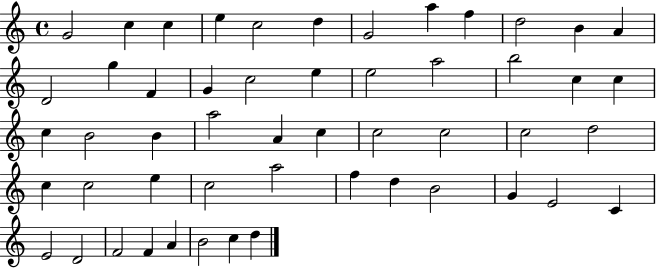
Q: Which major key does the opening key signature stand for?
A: C major